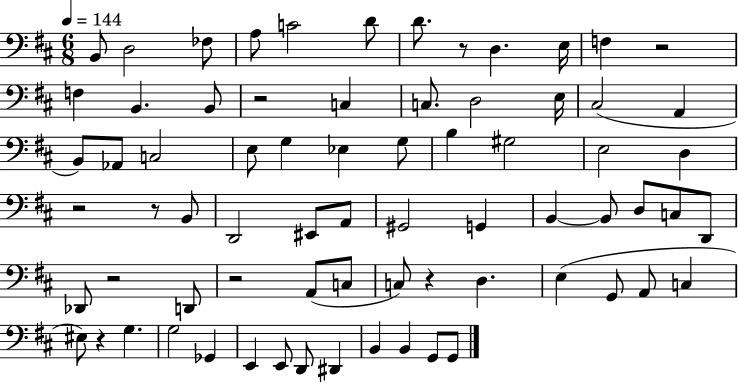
B2/e D3/h Fb3/e A3/e C4/h D4/e D4/e. R/e D3/q. E3/s F3/q R/h F3/q B2/q. B2/e R/h C3/q C3/e. D3/h E3/s C#3/h A2/q B2/e Ab2/e C3/h E3/e G3/q Eb3/q G3/e B3/q G#3/h E3/h D3/q R/h R/e B2/e D2/h E#2/e A2/e G#2/h G2/q B2/q B2/e D3/e C3/e D2/e Db2/e R/h D2/e R/h A2/e C3/e C3/e R/q D3/q. E3/q G2/e A2/e C3/q E#3/e R/q G3/q. G3/h Gb2/q E2/q E2/e D2/e D#2/q B2/q B2/q G2/e G2/e